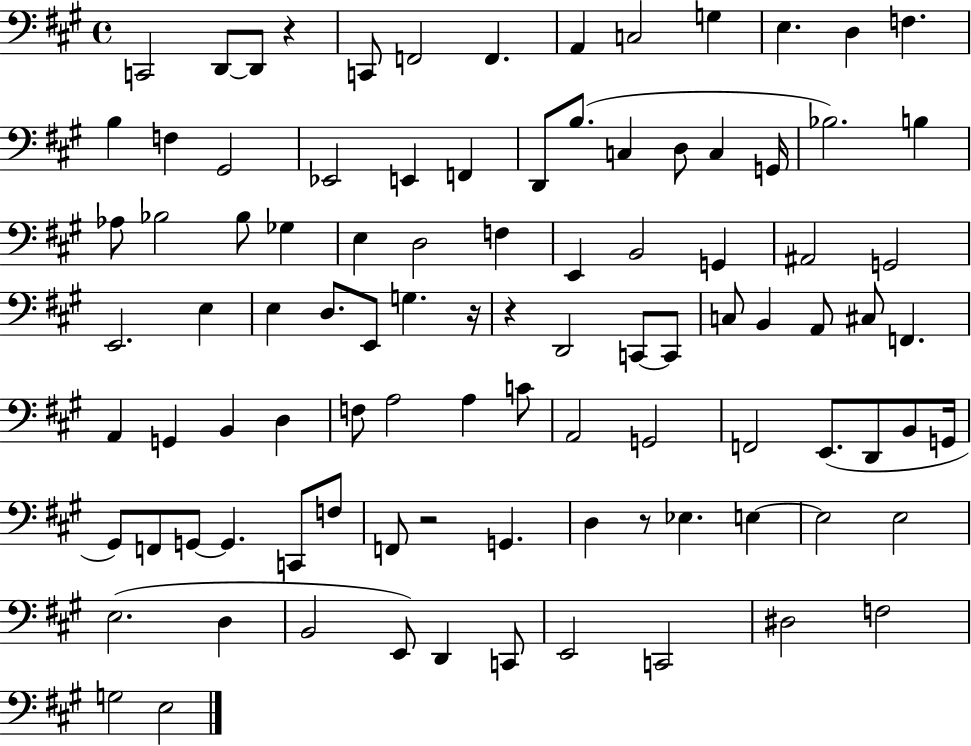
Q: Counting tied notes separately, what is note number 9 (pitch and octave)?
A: G3